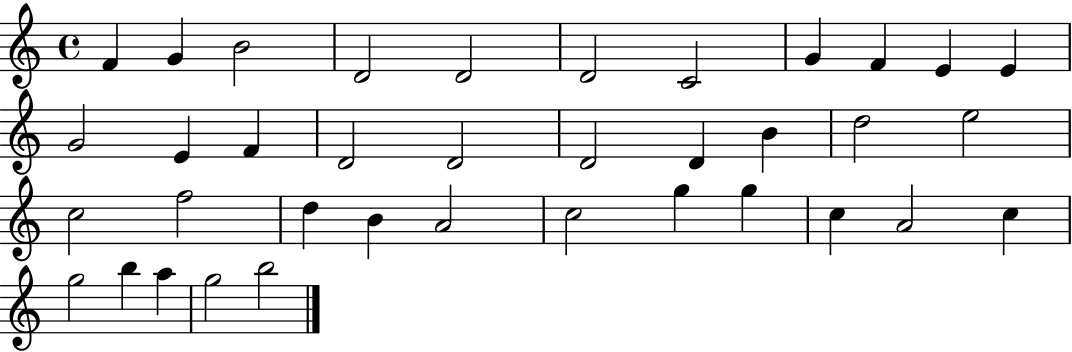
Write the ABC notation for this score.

X:1
T:
M:C
L:1/8
K:C
F2 G2 B4 | D4 D4 | D4 C4 | G2 F2 E2 E2 |
G4 E2 F2 | D4 D4 | D4 D2 B2 | d4 e4 |
c4 f4 | d2 B2 A4 | c4 g2 g2 | c2 A4 c2 |
g4 b2 a2 | g4 b4 |]